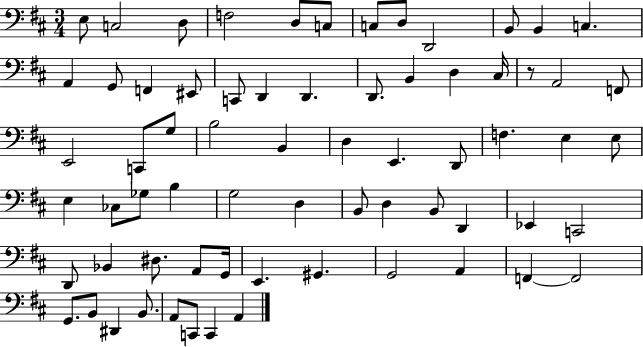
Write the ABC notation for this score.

X:1
T:
M:3/4
L:1/8
K:D clef=bass
E, =C,4 D, | =F,4 D, =C, | =C, D, D,,4 | B,, B,,2 =C,3 |
A,,2 G,, =F,,2 ^E,, | =C,, D,,2 D,,3 | D,,3/2 B,,2 D,2 C,/2 | z A,,4 =F,, |
E,,4 =C,, G, | B,4 B,,2 | D,2 E,,3 D,, | =F,3 E,2 E, |
E,2 _C, _G, B,2 | G,4 D,2 | B,, D,2 B,, D,,2 | _E,,2 =C,,4 |
D,, _B,,2 ^D,3/2 A,, G,,/2 | E,,3 ^G,,3 | G,,4 A,,2 | =F,,2- =F,,4 |
G,,3/2 B,, ^D,,2 B,,3/2 | A,, =C,, =C,,2 A,,2 |]